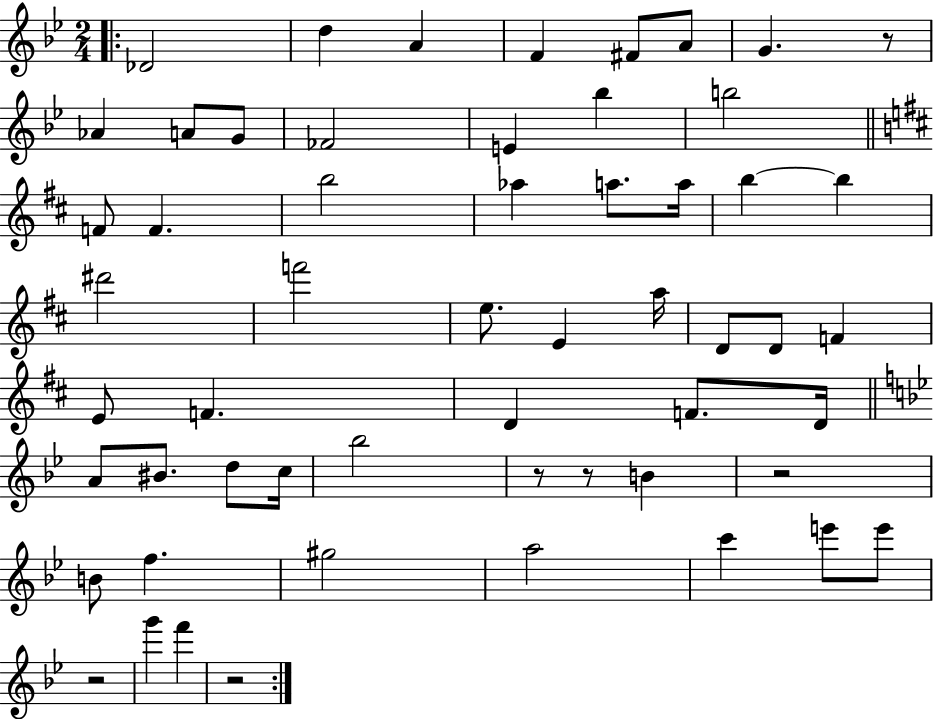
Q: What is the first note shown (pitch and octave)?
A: Db4